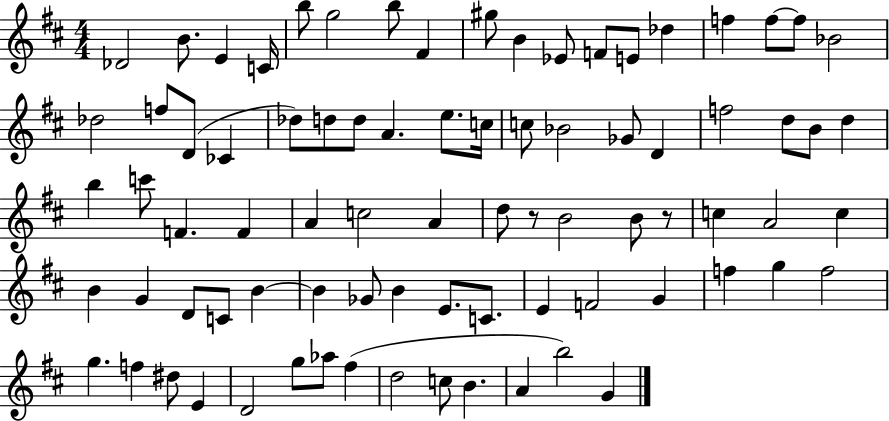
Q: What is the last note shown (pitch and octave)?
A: G4